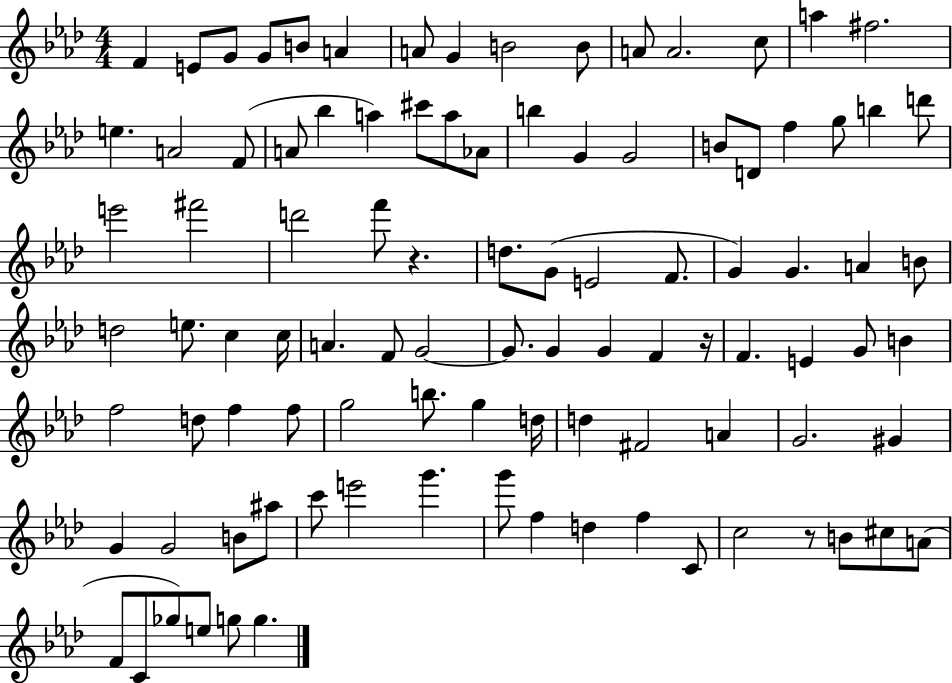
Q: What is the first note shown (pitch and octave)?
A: F4